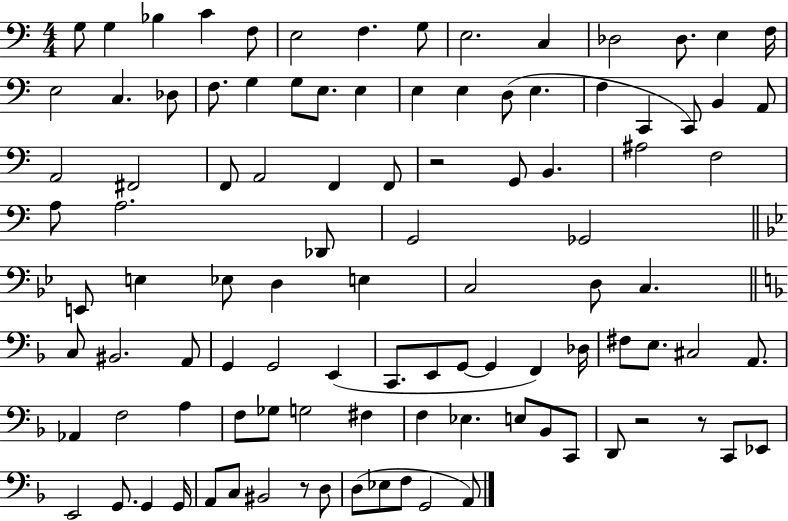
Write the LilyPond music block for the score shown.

{
  \clef bass
  \numericTimeSignature
  \time 4/4
  \key c \major
  g8 g4 bes4 c'4 f8 | e2 f4. g8 | e2. c4 | des2 des8. e4 f16 | \break e2 c4. des8 | f8. g4 g8 e8. e4 | e4 e4 d8( e4. | f4 c,4 c,8) b,4 a,8 | \break a,2 fis,2 | f,8 a,2 f,4 f,8 | r2 g,8 b,4. | ais2 f2 | \break a8 a2. des,8 | g,2 ges,2 | \bar "||" \break \key g \minor e,8 e4 ees8 d4 e4 | c2 d8 c4. | \bar "||" \break \key f \major c8 bis,2. a,8 | g,4 g,2 e,4( | c,8. e,8 g,8~ g,4 f,4) des16 | fis8 e8. cis2 a,8. | \break aes,4 f2 a4 | f8 ges8 g2 fis4 | f4 ees4. e8 bes,8 c,8 | d,8 r2 r8 c,8 ees,8 | \break e,2 g,8. g,4 g,16 | a,8 c8 bis,2 r8 d8 | d8( ees8 f8 g,2 a,8) | \bar "|."
}